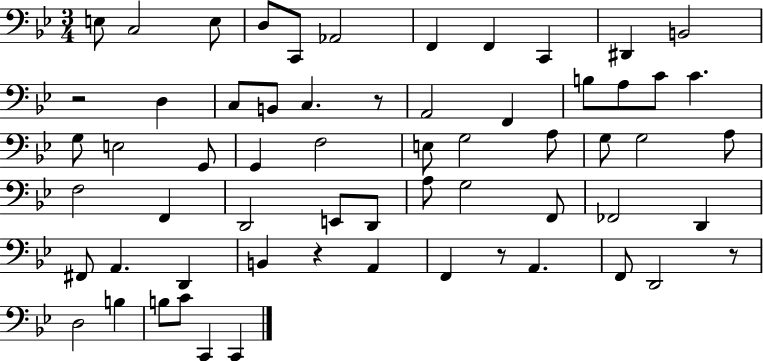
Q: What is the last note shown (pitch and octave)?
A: C2